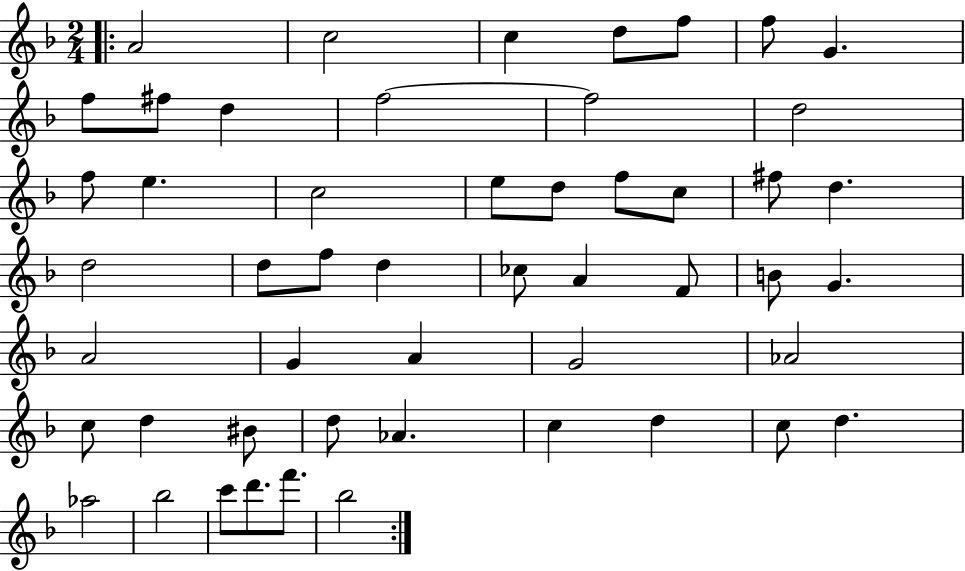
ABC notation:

X:1
T:
M:2/4
L:1/8
K:F
|: A4 | c4 | c2 d f | f G3 |
f ^f d2 | f4- | f4 | d4 |
f e3 | c4 | e d f c | ^f d3 |
d4 | d f d2 | _c A2 F | =B G3 |
A4 | G2 A2 | G4 | _A4 |
c d2 ^B | d _A3 | c2 d2 | c d3 |
_a4 | b4 | c' d'3/2 f'3/2 | b4 :|